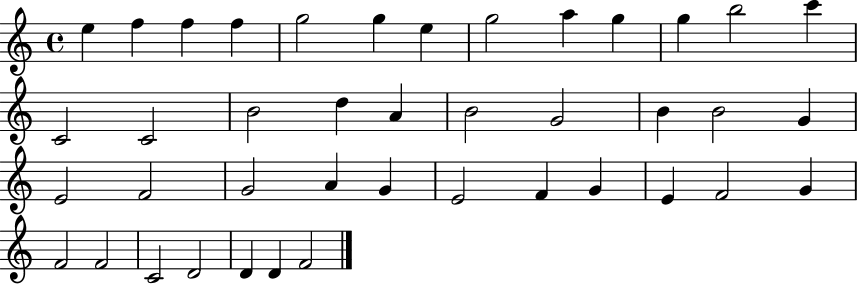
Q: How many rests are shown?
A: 0